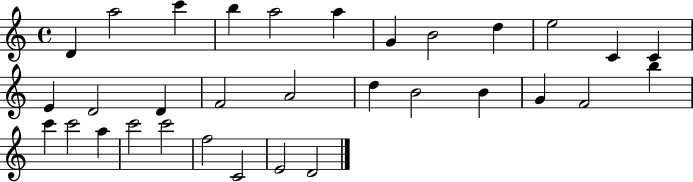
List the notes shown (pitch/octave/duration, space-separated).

D4/q A5/h C6/q B5/q A5/h A5/q G4/q B4/h D5/q E5/h C4/q C4/q E4/q D4/h D4/q F4/h A4/h D5/q B4/h B4/q G4/q F4/h B5/q C6/q C6/h A5/q C6/h C6/h F5/h C4/h E4/h D4/h